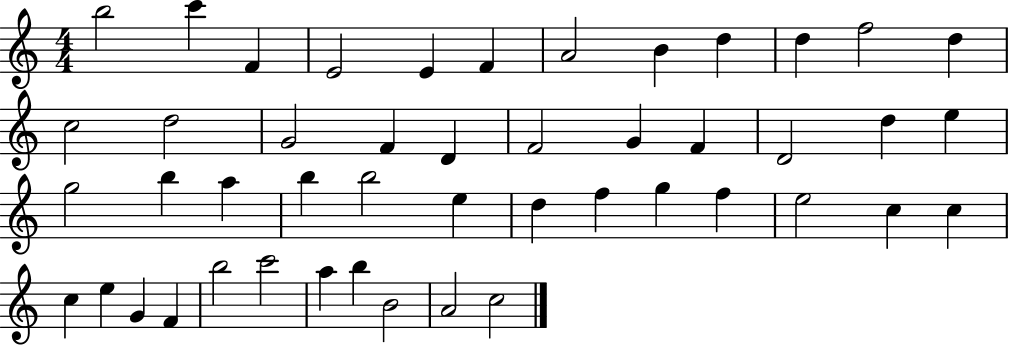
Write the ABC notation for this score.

X:1
T:
M:4/4
L:1/8
K:C
b4 c'2 F2 | E4 E2 F2 | A4 B2 d2 | d2 f4 d2 |
c4 d4 | G4 F2 D2 | F4 G2 F2 | D4 d2 e2 |
g4 b2 a2 | b2 b4 e2 | d2 f2 g2 f2 | e4 c2 c2 |
c2 e2 G2 F2 | b4 c'4 | a2 b2 B4 | A4 c4 |]